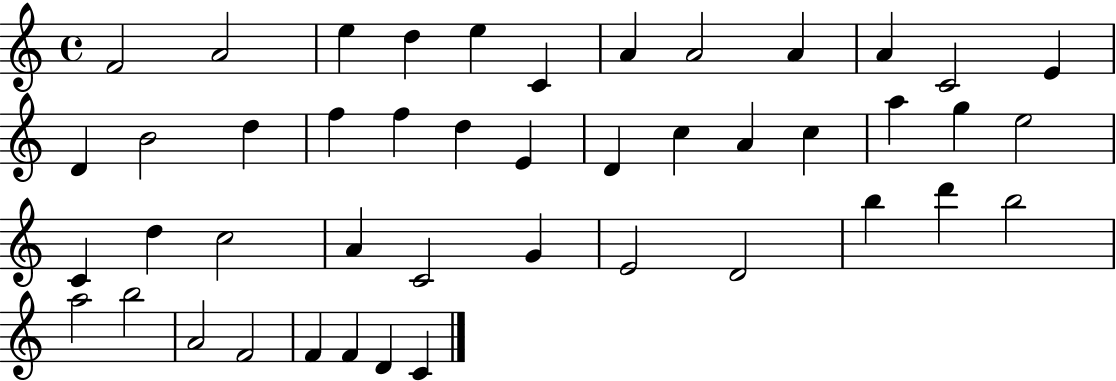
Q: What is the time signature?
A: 4/4